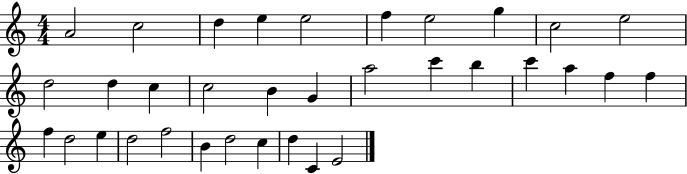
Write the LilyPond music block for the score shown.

{
  \clef treble
  \numericTimeSignature
  \time 4/4
  \key c \major
  a'2 c''2 | d''4 e''4 e''2 | f''4 e''2 g''4 | c''2 e''2 | \break d''2 d''4 c''4 | c''2 b'4 g'4 | a''2 c'''4 b''4 | c'''4 a''4 f''4 f''4 | \break f''4 d''2 e''4 | d''2 f''2 | b'4 d''2 c''4 | d''4 c'4 e'2 | \break \bar "|."
}